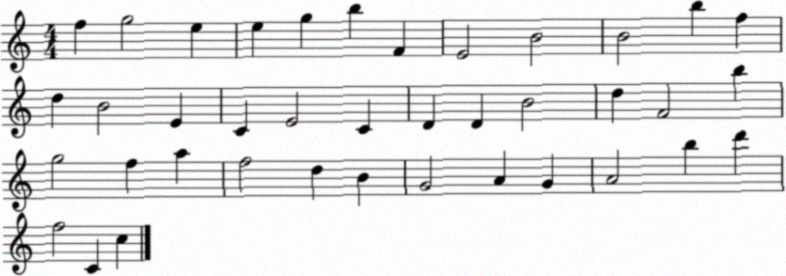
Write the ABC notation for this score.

X:1
T:
M:4/4
L:1/8
K:C
f2 g4 e2 | e2 g2 b2 F2 | E4 B4 | B4 b2 f2 |
d2 B4 E2 | C2 E4 C2 | D2 D2 B4 | d2 F4 b2 |
g4 f2 a2 | f4 d2 B2 | G4 A2 G2 | A4 b2 d'2 |
f4 C2 c2 |]